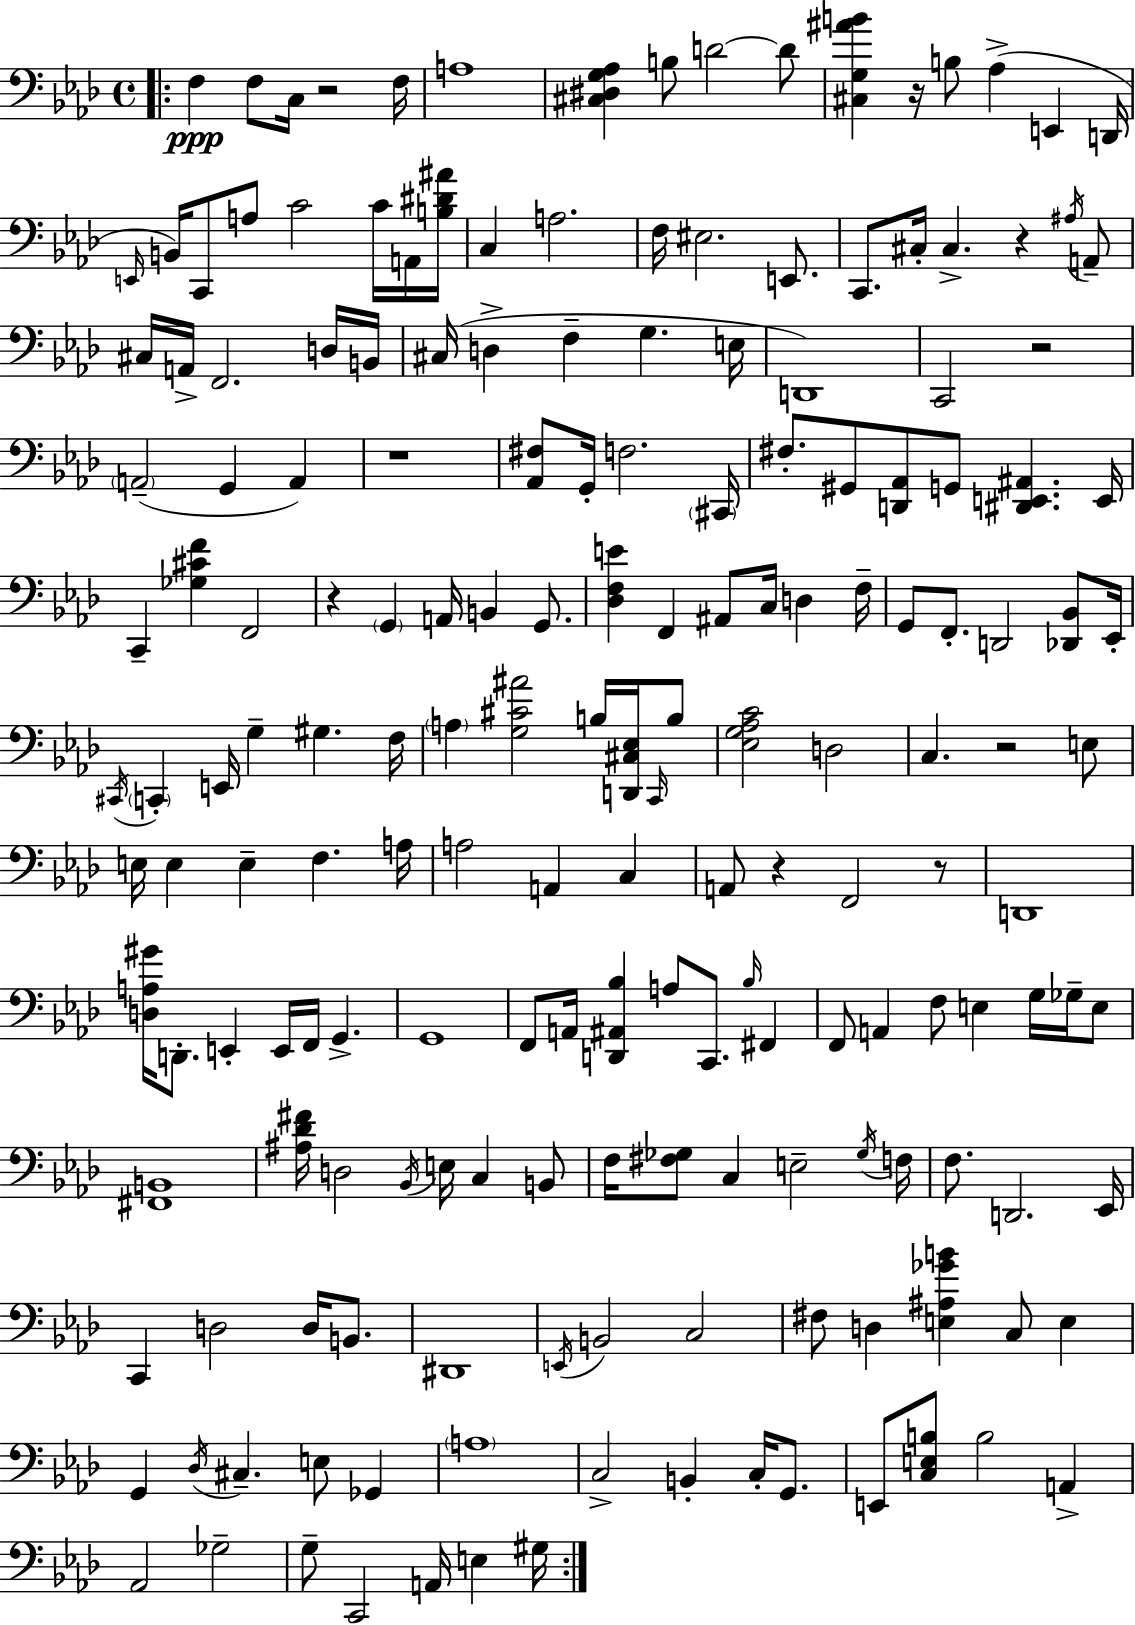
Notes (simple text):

F3/q F3/e C3/s R/h F3/s A3/w [C#3,D#3,G3,Ab3]/q B3/e D4/h D4/e [C#3,G3,A#4,B4]/q R/s B3/e Ab3/q E2/q D2/s {E2/s} B2/s C2/e A3/e C4/h C4/s A2/s [B3,D#4,A#4]/s C3/q A3/h. F3/s E#3/h. E2/e. C2/e. C#3/s C#3/q. R/q {A#3/s} A2/e C#3/s A2/s F2/h. D3/s B2/s C#3/s D3/q F3/q G3/q. E3/s D2/w C2/h R/h A2/h G2/q A2/q R/w [Ab2,F#3]/e G2/s F3/h. C#2/s F#3/e. G#2/e [D2,Ab2]/e G2/e [D#2,E2,A#2]/q. E2/s C2/q [Gb3,C#4,F4]/q F2/h R/q G2/q A2/s B2/q G2/e. [Db3,F3,E4]/q F2/q A#2/e C3/s D3/q F3/s G2/e F2/e. D2/h [Db2,Bb2]/e Eb2/s {C#2/s} C2/q E2/s G3/q G#3/q. F3/s A3/q [G3,C#4,A#4]/h B3/s [D2,C#3,Eb3]/s {C2/s} B3/e [Eb3,G3,Ab3,C4]/h D3/h C3/q. R/h E3/e E3/s E3/q E3/q F3/q. A3/s A3/h A2/q C3/q A2/e R/q F2/h R/e D2/w [D3,A3,G#4]/s D2/e. E2/q E2/s F2/s G2/q. G2/w F2/e A2/s [D2,A#2,Bb3]/q A3/e C2/e. {Bb3/s} F#2/q F2/e A2/q F3/e E3/q G3/s Gb3/s E3/e [F#2,B2]/w [A#3,Db4,F#4]/s D3/h {Bb2/s} E3/s C3/q B2/e F3/s [F#3,Gb3]/e C3/q E3/h {Gb3/s} F3/s F3/e. D2/h. Eb2/s C2/q D3/h D3/s B2/e. D#2/w {E2/s} B2/h C3/h F#3/e D3/q [E3,A#3,Gb4,B4]/q C3/e E3/q G2/q {Db3/s} C#3/q. E3/e Gb2/q A3/w C3/h B2/q C3/s G2/e. E2/e [C3,E3,B3]/e B3/h A2/q Ab2/h Gb3/h G3/e C2/h A2/s E3/q G#3/s